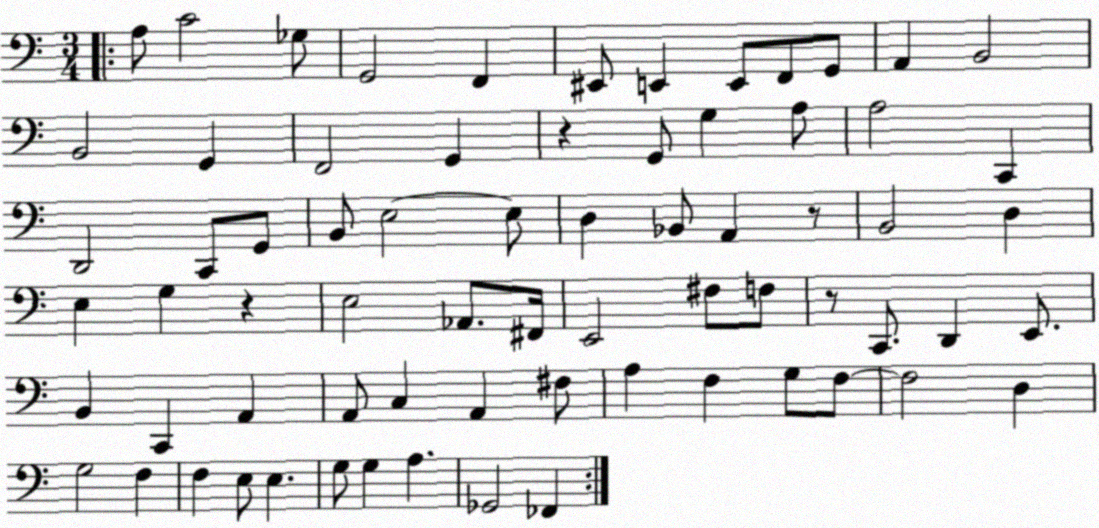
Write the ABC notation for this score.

X:1
T:
M:3/4
L:1/8
K:C clef=bass
|: A, C4 _G, | G,,4 F,,2 | ^E,, =E,,2 =E,, F,, G,, | A,,2 B,,4 |
B,,4 G,,2 | F,,4 G,,2 | z2 G,, G,2 A, | A,4 C,,2 |
D,,4 C,, G,, | B,, E,4- E, | D,2 _B,, A,,2 z | B,,4 D,2 |
E,2 G,2 z2 | E,4 _A,,3/2 ^F,,/2 | E,,4 ^F, =F, | z C,,3/2 D,,2 E,,3/2 |
B,,2 C,,2 A,,2 | A,, C,2 A,,2 ^F, | A,2 F,2 G, F,- | F,4 D,2 |
G,4 F,2 | F,2 E, E,3 | G, G,2 A,3 | _G,,4 _F,,2 :|